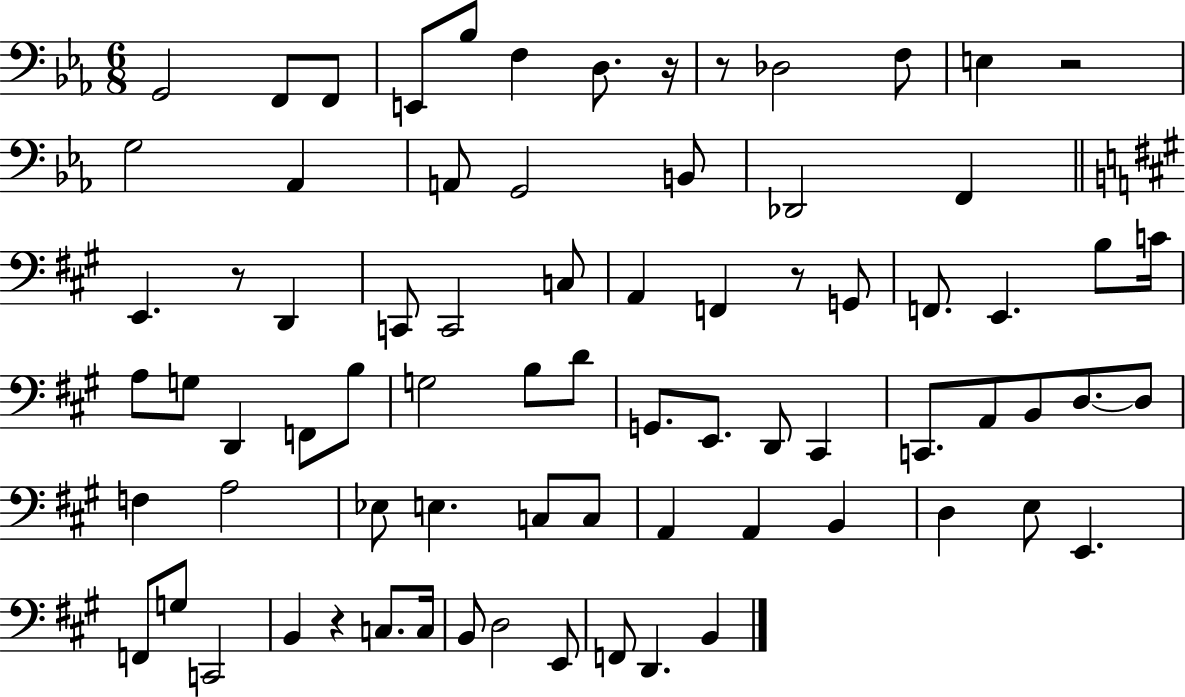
G2/h F2/e F2/e E2/e Bb3/e F3/q D3/e. R/s R/e Db3/h F3/e E3/q R/h G3/h Ab2/q A2/e G2/h B2/e Db2/h F2/q E2/q. R/e D2/q C2/e C2/h C3/e A2/q F2/q R/e G2/e F2/e. E2/q. B3/e C4/s A3/e G3/e D2/q F2/e B3/e G3/h B3/e D4/e G2/e. E2/e. D2/e C#2/q C2/e. A2/e B2/e D3/e. D3/e F3/q A3/h Eb3/e E3/q. C3/e C3/e A2/q A2/q B2/q D3/q E3/e E2/q. F2/e G3/e C2/h B2/q R/q C3/e. C3/s B2/e D3/h E2/e F2/e D2/q. B2/q